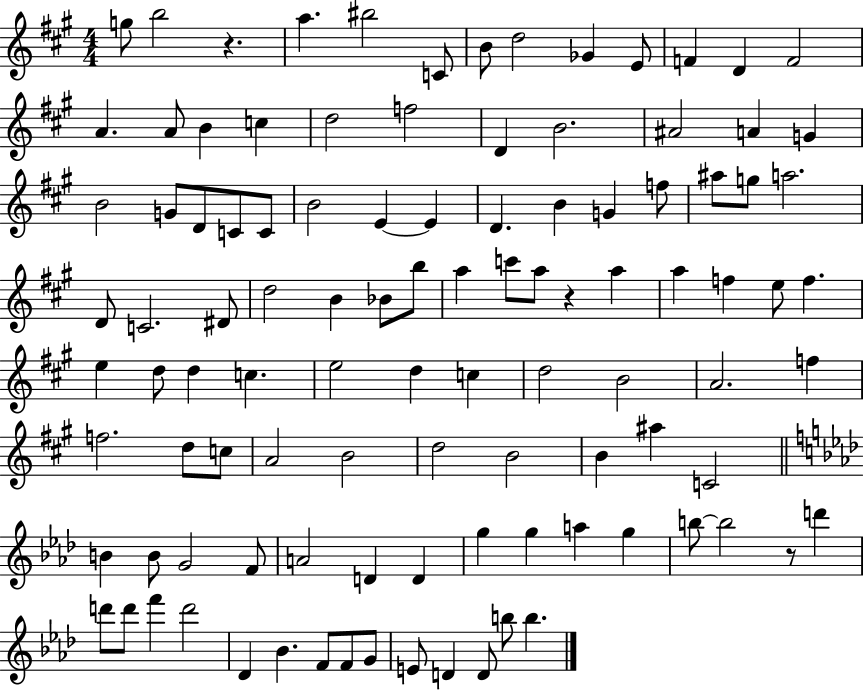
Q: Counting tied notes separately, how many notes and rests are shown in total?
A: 105